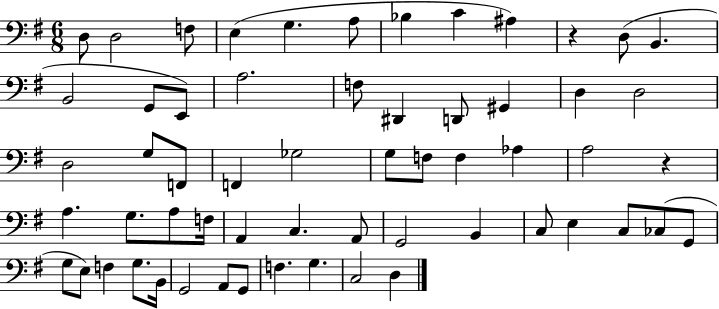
{
  \clef bass
  \numericTimeSignature
  \time 6/8
  \key g \major
  d8 d2 f8 | e4( g4. a8 | bes4 c'4 ais4) | r4 d8( b,4. | \break b,2 g,8 e,8) | a2. | f8 dis,4 d,8 gis,4 | d4 d2 | \break d2 g8 f,8 | f,4 ges2 | g8 f8 f4 aes4 | a2 r4 | \break a4. g8. a8 f16 | a,4 c4. a,8 | g,2 b,4 | c8 e4 c8 ces8( g,8 | \break g8 e8) f4 g8. b,16 | g,2 a,8 g,8 | f4. g4. | c2 d4 | \break \bar "|."
}